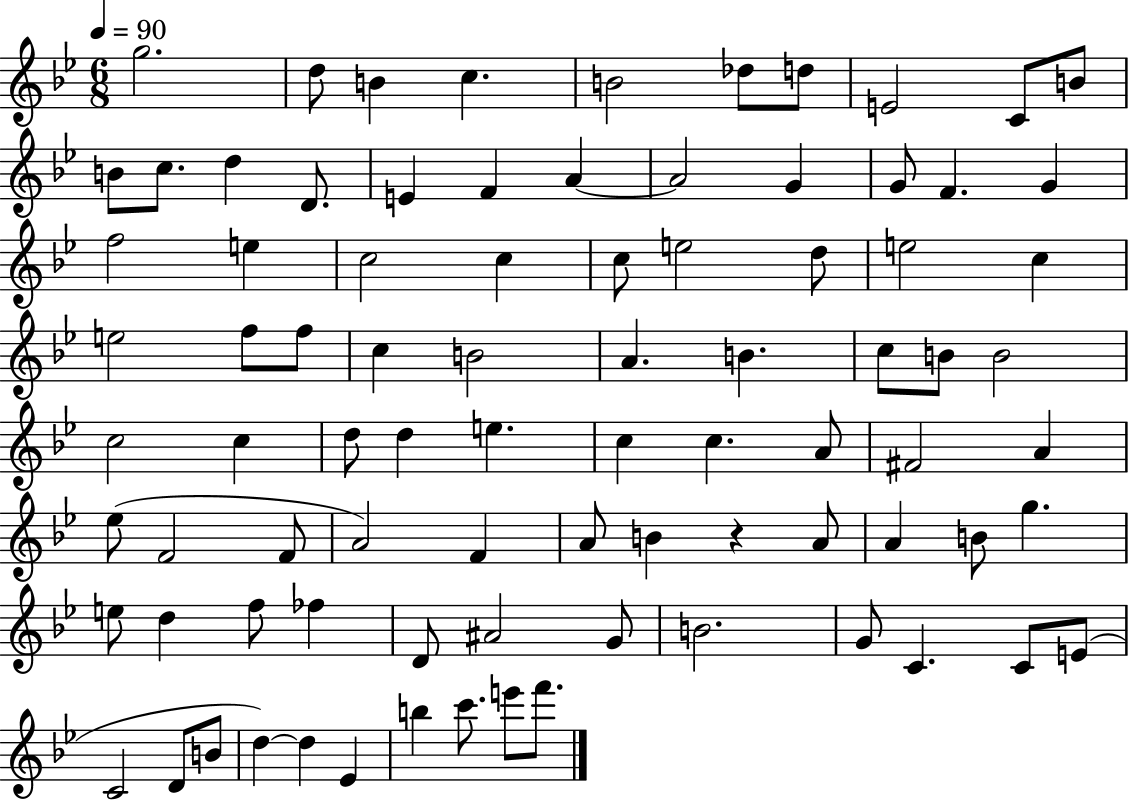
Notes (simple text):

G5/h. D5/e B4/q C5/q. B4/h Db5/e D5/e E4/h C4/e B4/e B4/e C5/e. D5/q D4/e. E4/q F4/q A4/q A4/h G4/q G4/e F4/q. G4/q F5/h E5/q C5/h C5/q C5/e E5/h D5/e E5/h C5/q E5/h F5/e F5/e C5/q B4/h A4/q. B4/q. C5/e B4/e B4/h C5/h C5/q D5/e D5/q E5/q. C5/q C5/q. A4/e F#4/h A4/q Eb5/e F4/h F4/e A4/h F4/q A4/e B4/q R/q A4/e A4/q B4/e G5/q. E5/e D5/q F5/e Fb5/q D4/e A#4/h G4/e B4/h. G4/e C4/q. C4/e E4/e C4/h D4/e B4/e D5/q D5/q Eb4/q B5/q C6/e. E6/e F6/e.